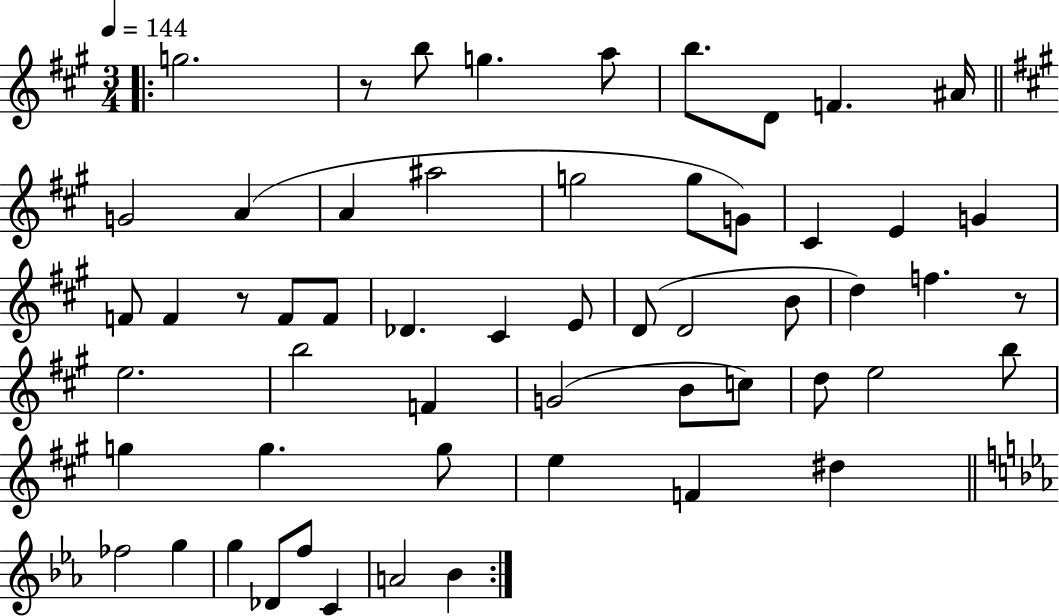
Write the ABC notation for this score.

X:1
T:
M:3/4
L:1/8
Q:1/4=144
K:A
|: =g6 | z b =g3 a | b3/2 D =F3 ^A/2 ||
K:A
=G4 (A2 | A2 ^a4 | =g4 =g =G) | C2 E2 =G2 |
=F =F2 z =F =F | _D3 C2 E | (D D4 B | d2) =f3 z |
e6 | b4 =F2 | (=G4 B =c) | d e4 b |
=g2 =g3 =g | e2 =F2 ^d2 ||
K:Eb
_f4 g2 | g2 _D f C2 | =A4 B2 :|